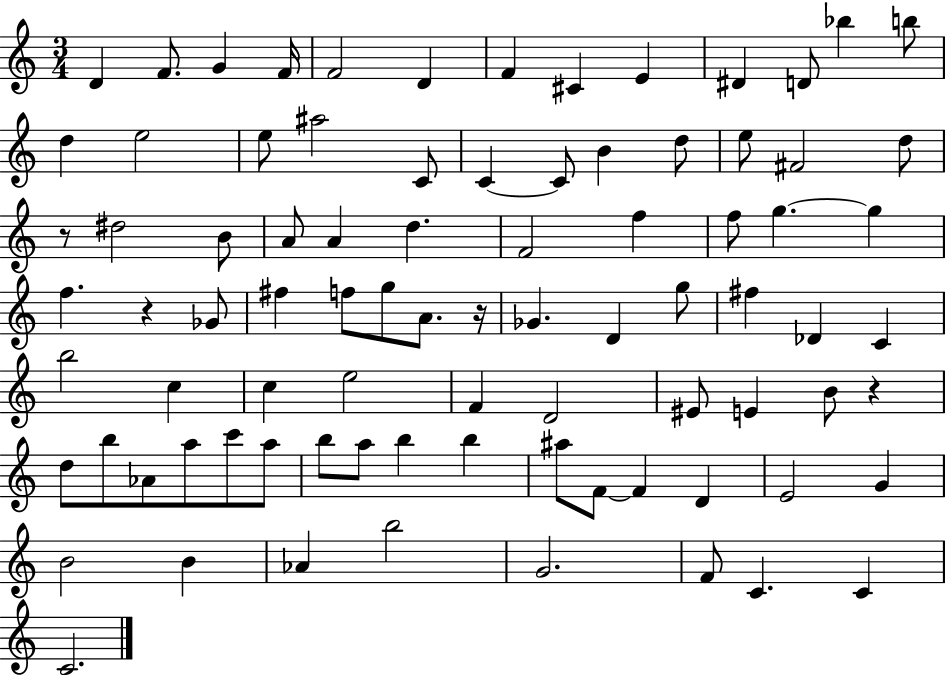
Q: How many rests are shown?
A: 4